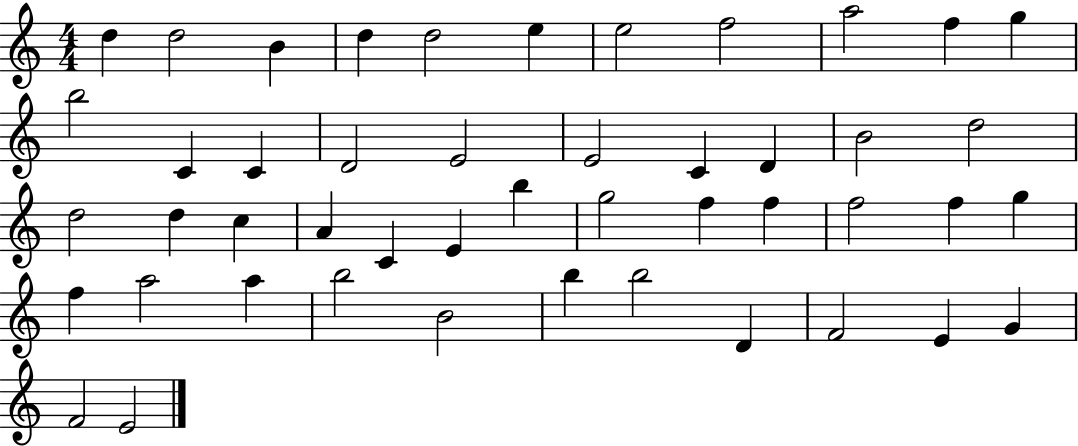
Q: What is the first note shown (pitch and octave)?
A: D5